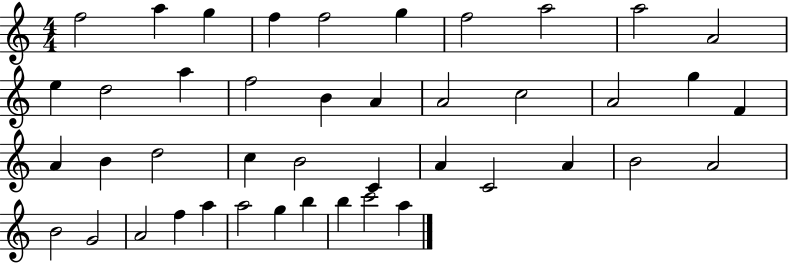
F5/h A5/q G5/q F5/q F5/h G5/q F5/h A5/h A5/h A4/h E5/q D5/h A5/q F5/h B4/q A4/q A4/h C5/h A4/h G5/q F4/q A4/q B4/q D5/h C5/q B4/h C4/q A4/q C4/h A4/q B4/h A4/h B4/h G4/h A4/h F5/q A5/q A5/h G5/q B5/q B5/q C6/h A5/q